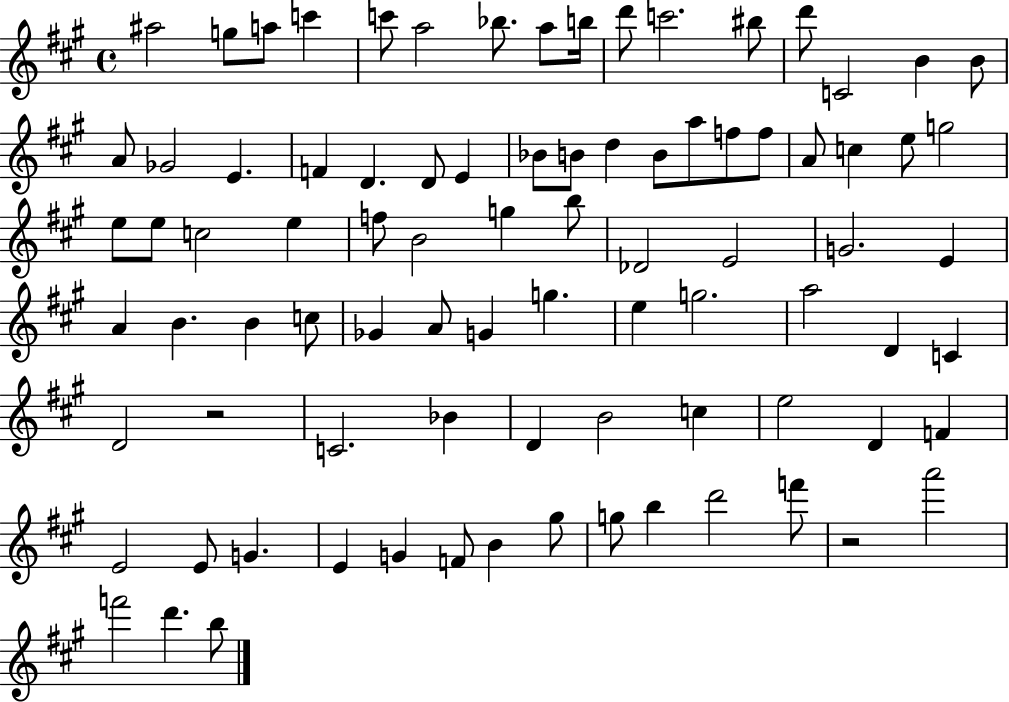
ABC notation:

X:1
T:
M:C
L:1/8
K:A
^a4 =g =a =c'2 | =c' a4 _b3/2 a =b/2 | d' =c'6 ^b | d' =C4 B2 B |
A _G4 E3 | =F2 D3 D E2 | _B =B d2 =B a =f =f | A =c2 e =g4 |
e e =c4 e2 | =f B4 =g2 b | _D4 E4 | =G6 E2 |
A2 B3 B2 =c | _G2 A =G2 =g3 | e2 =g6 | a4 D2 =C2 |
D4 z4 | =C6 _B2 | D2 B4 =c2 | e4 D2 =F2 |
E4 E =G3 | E2 =G2 =F B2 ^g | =g b2 d'4 =f' | z4 a'4 |
=f'4 d'3 b |]